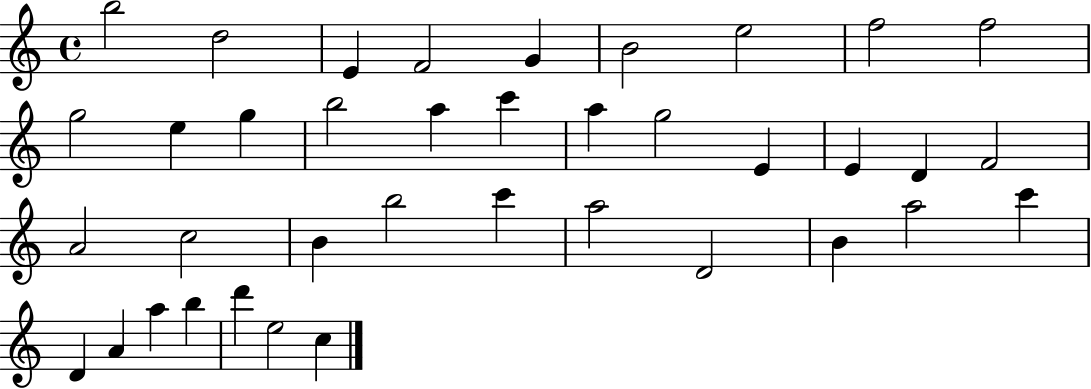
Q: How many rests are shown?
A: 0